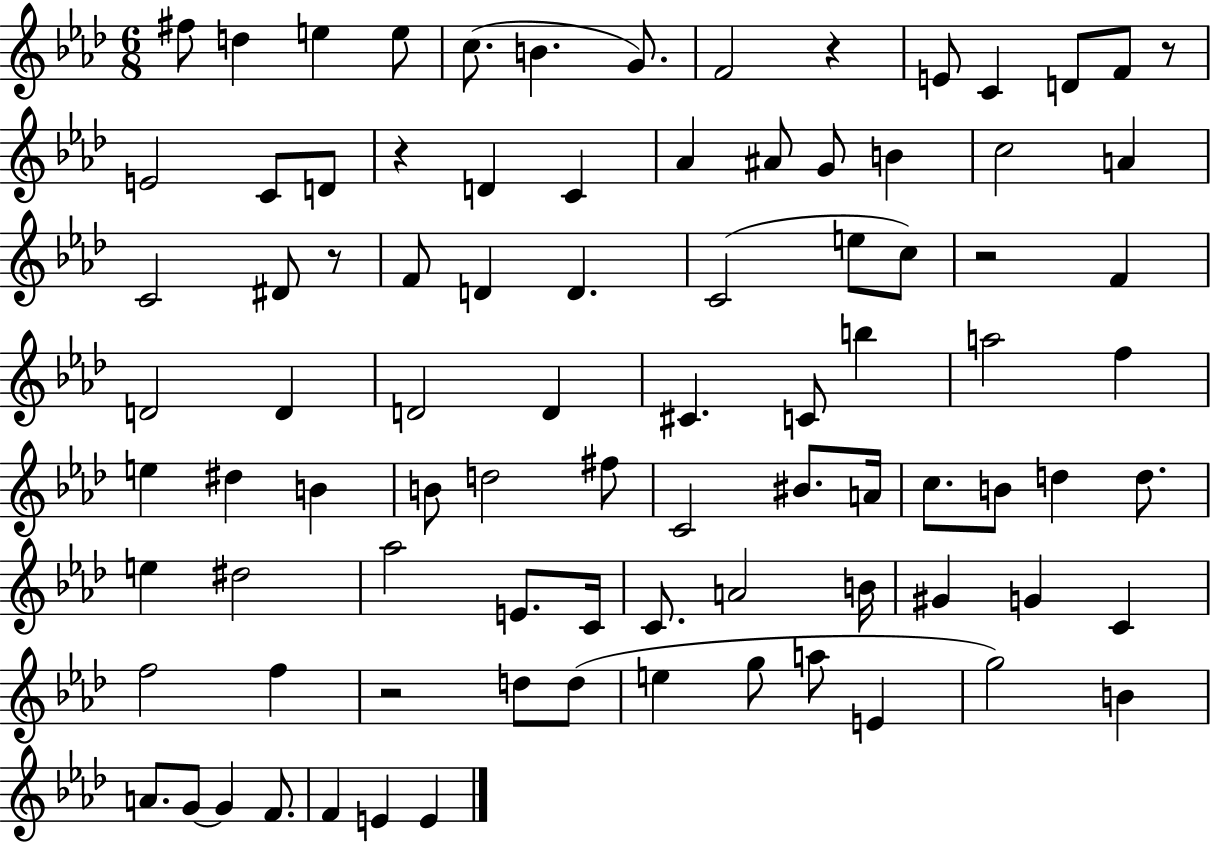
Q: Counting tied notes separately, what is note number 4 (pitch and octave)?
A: E5